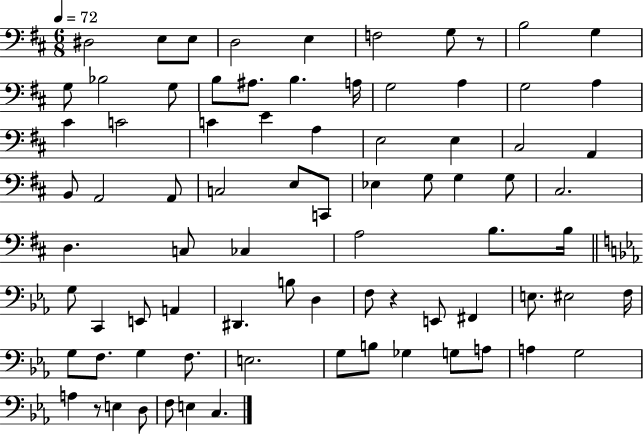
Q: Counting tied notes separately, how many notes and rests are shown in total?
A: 80